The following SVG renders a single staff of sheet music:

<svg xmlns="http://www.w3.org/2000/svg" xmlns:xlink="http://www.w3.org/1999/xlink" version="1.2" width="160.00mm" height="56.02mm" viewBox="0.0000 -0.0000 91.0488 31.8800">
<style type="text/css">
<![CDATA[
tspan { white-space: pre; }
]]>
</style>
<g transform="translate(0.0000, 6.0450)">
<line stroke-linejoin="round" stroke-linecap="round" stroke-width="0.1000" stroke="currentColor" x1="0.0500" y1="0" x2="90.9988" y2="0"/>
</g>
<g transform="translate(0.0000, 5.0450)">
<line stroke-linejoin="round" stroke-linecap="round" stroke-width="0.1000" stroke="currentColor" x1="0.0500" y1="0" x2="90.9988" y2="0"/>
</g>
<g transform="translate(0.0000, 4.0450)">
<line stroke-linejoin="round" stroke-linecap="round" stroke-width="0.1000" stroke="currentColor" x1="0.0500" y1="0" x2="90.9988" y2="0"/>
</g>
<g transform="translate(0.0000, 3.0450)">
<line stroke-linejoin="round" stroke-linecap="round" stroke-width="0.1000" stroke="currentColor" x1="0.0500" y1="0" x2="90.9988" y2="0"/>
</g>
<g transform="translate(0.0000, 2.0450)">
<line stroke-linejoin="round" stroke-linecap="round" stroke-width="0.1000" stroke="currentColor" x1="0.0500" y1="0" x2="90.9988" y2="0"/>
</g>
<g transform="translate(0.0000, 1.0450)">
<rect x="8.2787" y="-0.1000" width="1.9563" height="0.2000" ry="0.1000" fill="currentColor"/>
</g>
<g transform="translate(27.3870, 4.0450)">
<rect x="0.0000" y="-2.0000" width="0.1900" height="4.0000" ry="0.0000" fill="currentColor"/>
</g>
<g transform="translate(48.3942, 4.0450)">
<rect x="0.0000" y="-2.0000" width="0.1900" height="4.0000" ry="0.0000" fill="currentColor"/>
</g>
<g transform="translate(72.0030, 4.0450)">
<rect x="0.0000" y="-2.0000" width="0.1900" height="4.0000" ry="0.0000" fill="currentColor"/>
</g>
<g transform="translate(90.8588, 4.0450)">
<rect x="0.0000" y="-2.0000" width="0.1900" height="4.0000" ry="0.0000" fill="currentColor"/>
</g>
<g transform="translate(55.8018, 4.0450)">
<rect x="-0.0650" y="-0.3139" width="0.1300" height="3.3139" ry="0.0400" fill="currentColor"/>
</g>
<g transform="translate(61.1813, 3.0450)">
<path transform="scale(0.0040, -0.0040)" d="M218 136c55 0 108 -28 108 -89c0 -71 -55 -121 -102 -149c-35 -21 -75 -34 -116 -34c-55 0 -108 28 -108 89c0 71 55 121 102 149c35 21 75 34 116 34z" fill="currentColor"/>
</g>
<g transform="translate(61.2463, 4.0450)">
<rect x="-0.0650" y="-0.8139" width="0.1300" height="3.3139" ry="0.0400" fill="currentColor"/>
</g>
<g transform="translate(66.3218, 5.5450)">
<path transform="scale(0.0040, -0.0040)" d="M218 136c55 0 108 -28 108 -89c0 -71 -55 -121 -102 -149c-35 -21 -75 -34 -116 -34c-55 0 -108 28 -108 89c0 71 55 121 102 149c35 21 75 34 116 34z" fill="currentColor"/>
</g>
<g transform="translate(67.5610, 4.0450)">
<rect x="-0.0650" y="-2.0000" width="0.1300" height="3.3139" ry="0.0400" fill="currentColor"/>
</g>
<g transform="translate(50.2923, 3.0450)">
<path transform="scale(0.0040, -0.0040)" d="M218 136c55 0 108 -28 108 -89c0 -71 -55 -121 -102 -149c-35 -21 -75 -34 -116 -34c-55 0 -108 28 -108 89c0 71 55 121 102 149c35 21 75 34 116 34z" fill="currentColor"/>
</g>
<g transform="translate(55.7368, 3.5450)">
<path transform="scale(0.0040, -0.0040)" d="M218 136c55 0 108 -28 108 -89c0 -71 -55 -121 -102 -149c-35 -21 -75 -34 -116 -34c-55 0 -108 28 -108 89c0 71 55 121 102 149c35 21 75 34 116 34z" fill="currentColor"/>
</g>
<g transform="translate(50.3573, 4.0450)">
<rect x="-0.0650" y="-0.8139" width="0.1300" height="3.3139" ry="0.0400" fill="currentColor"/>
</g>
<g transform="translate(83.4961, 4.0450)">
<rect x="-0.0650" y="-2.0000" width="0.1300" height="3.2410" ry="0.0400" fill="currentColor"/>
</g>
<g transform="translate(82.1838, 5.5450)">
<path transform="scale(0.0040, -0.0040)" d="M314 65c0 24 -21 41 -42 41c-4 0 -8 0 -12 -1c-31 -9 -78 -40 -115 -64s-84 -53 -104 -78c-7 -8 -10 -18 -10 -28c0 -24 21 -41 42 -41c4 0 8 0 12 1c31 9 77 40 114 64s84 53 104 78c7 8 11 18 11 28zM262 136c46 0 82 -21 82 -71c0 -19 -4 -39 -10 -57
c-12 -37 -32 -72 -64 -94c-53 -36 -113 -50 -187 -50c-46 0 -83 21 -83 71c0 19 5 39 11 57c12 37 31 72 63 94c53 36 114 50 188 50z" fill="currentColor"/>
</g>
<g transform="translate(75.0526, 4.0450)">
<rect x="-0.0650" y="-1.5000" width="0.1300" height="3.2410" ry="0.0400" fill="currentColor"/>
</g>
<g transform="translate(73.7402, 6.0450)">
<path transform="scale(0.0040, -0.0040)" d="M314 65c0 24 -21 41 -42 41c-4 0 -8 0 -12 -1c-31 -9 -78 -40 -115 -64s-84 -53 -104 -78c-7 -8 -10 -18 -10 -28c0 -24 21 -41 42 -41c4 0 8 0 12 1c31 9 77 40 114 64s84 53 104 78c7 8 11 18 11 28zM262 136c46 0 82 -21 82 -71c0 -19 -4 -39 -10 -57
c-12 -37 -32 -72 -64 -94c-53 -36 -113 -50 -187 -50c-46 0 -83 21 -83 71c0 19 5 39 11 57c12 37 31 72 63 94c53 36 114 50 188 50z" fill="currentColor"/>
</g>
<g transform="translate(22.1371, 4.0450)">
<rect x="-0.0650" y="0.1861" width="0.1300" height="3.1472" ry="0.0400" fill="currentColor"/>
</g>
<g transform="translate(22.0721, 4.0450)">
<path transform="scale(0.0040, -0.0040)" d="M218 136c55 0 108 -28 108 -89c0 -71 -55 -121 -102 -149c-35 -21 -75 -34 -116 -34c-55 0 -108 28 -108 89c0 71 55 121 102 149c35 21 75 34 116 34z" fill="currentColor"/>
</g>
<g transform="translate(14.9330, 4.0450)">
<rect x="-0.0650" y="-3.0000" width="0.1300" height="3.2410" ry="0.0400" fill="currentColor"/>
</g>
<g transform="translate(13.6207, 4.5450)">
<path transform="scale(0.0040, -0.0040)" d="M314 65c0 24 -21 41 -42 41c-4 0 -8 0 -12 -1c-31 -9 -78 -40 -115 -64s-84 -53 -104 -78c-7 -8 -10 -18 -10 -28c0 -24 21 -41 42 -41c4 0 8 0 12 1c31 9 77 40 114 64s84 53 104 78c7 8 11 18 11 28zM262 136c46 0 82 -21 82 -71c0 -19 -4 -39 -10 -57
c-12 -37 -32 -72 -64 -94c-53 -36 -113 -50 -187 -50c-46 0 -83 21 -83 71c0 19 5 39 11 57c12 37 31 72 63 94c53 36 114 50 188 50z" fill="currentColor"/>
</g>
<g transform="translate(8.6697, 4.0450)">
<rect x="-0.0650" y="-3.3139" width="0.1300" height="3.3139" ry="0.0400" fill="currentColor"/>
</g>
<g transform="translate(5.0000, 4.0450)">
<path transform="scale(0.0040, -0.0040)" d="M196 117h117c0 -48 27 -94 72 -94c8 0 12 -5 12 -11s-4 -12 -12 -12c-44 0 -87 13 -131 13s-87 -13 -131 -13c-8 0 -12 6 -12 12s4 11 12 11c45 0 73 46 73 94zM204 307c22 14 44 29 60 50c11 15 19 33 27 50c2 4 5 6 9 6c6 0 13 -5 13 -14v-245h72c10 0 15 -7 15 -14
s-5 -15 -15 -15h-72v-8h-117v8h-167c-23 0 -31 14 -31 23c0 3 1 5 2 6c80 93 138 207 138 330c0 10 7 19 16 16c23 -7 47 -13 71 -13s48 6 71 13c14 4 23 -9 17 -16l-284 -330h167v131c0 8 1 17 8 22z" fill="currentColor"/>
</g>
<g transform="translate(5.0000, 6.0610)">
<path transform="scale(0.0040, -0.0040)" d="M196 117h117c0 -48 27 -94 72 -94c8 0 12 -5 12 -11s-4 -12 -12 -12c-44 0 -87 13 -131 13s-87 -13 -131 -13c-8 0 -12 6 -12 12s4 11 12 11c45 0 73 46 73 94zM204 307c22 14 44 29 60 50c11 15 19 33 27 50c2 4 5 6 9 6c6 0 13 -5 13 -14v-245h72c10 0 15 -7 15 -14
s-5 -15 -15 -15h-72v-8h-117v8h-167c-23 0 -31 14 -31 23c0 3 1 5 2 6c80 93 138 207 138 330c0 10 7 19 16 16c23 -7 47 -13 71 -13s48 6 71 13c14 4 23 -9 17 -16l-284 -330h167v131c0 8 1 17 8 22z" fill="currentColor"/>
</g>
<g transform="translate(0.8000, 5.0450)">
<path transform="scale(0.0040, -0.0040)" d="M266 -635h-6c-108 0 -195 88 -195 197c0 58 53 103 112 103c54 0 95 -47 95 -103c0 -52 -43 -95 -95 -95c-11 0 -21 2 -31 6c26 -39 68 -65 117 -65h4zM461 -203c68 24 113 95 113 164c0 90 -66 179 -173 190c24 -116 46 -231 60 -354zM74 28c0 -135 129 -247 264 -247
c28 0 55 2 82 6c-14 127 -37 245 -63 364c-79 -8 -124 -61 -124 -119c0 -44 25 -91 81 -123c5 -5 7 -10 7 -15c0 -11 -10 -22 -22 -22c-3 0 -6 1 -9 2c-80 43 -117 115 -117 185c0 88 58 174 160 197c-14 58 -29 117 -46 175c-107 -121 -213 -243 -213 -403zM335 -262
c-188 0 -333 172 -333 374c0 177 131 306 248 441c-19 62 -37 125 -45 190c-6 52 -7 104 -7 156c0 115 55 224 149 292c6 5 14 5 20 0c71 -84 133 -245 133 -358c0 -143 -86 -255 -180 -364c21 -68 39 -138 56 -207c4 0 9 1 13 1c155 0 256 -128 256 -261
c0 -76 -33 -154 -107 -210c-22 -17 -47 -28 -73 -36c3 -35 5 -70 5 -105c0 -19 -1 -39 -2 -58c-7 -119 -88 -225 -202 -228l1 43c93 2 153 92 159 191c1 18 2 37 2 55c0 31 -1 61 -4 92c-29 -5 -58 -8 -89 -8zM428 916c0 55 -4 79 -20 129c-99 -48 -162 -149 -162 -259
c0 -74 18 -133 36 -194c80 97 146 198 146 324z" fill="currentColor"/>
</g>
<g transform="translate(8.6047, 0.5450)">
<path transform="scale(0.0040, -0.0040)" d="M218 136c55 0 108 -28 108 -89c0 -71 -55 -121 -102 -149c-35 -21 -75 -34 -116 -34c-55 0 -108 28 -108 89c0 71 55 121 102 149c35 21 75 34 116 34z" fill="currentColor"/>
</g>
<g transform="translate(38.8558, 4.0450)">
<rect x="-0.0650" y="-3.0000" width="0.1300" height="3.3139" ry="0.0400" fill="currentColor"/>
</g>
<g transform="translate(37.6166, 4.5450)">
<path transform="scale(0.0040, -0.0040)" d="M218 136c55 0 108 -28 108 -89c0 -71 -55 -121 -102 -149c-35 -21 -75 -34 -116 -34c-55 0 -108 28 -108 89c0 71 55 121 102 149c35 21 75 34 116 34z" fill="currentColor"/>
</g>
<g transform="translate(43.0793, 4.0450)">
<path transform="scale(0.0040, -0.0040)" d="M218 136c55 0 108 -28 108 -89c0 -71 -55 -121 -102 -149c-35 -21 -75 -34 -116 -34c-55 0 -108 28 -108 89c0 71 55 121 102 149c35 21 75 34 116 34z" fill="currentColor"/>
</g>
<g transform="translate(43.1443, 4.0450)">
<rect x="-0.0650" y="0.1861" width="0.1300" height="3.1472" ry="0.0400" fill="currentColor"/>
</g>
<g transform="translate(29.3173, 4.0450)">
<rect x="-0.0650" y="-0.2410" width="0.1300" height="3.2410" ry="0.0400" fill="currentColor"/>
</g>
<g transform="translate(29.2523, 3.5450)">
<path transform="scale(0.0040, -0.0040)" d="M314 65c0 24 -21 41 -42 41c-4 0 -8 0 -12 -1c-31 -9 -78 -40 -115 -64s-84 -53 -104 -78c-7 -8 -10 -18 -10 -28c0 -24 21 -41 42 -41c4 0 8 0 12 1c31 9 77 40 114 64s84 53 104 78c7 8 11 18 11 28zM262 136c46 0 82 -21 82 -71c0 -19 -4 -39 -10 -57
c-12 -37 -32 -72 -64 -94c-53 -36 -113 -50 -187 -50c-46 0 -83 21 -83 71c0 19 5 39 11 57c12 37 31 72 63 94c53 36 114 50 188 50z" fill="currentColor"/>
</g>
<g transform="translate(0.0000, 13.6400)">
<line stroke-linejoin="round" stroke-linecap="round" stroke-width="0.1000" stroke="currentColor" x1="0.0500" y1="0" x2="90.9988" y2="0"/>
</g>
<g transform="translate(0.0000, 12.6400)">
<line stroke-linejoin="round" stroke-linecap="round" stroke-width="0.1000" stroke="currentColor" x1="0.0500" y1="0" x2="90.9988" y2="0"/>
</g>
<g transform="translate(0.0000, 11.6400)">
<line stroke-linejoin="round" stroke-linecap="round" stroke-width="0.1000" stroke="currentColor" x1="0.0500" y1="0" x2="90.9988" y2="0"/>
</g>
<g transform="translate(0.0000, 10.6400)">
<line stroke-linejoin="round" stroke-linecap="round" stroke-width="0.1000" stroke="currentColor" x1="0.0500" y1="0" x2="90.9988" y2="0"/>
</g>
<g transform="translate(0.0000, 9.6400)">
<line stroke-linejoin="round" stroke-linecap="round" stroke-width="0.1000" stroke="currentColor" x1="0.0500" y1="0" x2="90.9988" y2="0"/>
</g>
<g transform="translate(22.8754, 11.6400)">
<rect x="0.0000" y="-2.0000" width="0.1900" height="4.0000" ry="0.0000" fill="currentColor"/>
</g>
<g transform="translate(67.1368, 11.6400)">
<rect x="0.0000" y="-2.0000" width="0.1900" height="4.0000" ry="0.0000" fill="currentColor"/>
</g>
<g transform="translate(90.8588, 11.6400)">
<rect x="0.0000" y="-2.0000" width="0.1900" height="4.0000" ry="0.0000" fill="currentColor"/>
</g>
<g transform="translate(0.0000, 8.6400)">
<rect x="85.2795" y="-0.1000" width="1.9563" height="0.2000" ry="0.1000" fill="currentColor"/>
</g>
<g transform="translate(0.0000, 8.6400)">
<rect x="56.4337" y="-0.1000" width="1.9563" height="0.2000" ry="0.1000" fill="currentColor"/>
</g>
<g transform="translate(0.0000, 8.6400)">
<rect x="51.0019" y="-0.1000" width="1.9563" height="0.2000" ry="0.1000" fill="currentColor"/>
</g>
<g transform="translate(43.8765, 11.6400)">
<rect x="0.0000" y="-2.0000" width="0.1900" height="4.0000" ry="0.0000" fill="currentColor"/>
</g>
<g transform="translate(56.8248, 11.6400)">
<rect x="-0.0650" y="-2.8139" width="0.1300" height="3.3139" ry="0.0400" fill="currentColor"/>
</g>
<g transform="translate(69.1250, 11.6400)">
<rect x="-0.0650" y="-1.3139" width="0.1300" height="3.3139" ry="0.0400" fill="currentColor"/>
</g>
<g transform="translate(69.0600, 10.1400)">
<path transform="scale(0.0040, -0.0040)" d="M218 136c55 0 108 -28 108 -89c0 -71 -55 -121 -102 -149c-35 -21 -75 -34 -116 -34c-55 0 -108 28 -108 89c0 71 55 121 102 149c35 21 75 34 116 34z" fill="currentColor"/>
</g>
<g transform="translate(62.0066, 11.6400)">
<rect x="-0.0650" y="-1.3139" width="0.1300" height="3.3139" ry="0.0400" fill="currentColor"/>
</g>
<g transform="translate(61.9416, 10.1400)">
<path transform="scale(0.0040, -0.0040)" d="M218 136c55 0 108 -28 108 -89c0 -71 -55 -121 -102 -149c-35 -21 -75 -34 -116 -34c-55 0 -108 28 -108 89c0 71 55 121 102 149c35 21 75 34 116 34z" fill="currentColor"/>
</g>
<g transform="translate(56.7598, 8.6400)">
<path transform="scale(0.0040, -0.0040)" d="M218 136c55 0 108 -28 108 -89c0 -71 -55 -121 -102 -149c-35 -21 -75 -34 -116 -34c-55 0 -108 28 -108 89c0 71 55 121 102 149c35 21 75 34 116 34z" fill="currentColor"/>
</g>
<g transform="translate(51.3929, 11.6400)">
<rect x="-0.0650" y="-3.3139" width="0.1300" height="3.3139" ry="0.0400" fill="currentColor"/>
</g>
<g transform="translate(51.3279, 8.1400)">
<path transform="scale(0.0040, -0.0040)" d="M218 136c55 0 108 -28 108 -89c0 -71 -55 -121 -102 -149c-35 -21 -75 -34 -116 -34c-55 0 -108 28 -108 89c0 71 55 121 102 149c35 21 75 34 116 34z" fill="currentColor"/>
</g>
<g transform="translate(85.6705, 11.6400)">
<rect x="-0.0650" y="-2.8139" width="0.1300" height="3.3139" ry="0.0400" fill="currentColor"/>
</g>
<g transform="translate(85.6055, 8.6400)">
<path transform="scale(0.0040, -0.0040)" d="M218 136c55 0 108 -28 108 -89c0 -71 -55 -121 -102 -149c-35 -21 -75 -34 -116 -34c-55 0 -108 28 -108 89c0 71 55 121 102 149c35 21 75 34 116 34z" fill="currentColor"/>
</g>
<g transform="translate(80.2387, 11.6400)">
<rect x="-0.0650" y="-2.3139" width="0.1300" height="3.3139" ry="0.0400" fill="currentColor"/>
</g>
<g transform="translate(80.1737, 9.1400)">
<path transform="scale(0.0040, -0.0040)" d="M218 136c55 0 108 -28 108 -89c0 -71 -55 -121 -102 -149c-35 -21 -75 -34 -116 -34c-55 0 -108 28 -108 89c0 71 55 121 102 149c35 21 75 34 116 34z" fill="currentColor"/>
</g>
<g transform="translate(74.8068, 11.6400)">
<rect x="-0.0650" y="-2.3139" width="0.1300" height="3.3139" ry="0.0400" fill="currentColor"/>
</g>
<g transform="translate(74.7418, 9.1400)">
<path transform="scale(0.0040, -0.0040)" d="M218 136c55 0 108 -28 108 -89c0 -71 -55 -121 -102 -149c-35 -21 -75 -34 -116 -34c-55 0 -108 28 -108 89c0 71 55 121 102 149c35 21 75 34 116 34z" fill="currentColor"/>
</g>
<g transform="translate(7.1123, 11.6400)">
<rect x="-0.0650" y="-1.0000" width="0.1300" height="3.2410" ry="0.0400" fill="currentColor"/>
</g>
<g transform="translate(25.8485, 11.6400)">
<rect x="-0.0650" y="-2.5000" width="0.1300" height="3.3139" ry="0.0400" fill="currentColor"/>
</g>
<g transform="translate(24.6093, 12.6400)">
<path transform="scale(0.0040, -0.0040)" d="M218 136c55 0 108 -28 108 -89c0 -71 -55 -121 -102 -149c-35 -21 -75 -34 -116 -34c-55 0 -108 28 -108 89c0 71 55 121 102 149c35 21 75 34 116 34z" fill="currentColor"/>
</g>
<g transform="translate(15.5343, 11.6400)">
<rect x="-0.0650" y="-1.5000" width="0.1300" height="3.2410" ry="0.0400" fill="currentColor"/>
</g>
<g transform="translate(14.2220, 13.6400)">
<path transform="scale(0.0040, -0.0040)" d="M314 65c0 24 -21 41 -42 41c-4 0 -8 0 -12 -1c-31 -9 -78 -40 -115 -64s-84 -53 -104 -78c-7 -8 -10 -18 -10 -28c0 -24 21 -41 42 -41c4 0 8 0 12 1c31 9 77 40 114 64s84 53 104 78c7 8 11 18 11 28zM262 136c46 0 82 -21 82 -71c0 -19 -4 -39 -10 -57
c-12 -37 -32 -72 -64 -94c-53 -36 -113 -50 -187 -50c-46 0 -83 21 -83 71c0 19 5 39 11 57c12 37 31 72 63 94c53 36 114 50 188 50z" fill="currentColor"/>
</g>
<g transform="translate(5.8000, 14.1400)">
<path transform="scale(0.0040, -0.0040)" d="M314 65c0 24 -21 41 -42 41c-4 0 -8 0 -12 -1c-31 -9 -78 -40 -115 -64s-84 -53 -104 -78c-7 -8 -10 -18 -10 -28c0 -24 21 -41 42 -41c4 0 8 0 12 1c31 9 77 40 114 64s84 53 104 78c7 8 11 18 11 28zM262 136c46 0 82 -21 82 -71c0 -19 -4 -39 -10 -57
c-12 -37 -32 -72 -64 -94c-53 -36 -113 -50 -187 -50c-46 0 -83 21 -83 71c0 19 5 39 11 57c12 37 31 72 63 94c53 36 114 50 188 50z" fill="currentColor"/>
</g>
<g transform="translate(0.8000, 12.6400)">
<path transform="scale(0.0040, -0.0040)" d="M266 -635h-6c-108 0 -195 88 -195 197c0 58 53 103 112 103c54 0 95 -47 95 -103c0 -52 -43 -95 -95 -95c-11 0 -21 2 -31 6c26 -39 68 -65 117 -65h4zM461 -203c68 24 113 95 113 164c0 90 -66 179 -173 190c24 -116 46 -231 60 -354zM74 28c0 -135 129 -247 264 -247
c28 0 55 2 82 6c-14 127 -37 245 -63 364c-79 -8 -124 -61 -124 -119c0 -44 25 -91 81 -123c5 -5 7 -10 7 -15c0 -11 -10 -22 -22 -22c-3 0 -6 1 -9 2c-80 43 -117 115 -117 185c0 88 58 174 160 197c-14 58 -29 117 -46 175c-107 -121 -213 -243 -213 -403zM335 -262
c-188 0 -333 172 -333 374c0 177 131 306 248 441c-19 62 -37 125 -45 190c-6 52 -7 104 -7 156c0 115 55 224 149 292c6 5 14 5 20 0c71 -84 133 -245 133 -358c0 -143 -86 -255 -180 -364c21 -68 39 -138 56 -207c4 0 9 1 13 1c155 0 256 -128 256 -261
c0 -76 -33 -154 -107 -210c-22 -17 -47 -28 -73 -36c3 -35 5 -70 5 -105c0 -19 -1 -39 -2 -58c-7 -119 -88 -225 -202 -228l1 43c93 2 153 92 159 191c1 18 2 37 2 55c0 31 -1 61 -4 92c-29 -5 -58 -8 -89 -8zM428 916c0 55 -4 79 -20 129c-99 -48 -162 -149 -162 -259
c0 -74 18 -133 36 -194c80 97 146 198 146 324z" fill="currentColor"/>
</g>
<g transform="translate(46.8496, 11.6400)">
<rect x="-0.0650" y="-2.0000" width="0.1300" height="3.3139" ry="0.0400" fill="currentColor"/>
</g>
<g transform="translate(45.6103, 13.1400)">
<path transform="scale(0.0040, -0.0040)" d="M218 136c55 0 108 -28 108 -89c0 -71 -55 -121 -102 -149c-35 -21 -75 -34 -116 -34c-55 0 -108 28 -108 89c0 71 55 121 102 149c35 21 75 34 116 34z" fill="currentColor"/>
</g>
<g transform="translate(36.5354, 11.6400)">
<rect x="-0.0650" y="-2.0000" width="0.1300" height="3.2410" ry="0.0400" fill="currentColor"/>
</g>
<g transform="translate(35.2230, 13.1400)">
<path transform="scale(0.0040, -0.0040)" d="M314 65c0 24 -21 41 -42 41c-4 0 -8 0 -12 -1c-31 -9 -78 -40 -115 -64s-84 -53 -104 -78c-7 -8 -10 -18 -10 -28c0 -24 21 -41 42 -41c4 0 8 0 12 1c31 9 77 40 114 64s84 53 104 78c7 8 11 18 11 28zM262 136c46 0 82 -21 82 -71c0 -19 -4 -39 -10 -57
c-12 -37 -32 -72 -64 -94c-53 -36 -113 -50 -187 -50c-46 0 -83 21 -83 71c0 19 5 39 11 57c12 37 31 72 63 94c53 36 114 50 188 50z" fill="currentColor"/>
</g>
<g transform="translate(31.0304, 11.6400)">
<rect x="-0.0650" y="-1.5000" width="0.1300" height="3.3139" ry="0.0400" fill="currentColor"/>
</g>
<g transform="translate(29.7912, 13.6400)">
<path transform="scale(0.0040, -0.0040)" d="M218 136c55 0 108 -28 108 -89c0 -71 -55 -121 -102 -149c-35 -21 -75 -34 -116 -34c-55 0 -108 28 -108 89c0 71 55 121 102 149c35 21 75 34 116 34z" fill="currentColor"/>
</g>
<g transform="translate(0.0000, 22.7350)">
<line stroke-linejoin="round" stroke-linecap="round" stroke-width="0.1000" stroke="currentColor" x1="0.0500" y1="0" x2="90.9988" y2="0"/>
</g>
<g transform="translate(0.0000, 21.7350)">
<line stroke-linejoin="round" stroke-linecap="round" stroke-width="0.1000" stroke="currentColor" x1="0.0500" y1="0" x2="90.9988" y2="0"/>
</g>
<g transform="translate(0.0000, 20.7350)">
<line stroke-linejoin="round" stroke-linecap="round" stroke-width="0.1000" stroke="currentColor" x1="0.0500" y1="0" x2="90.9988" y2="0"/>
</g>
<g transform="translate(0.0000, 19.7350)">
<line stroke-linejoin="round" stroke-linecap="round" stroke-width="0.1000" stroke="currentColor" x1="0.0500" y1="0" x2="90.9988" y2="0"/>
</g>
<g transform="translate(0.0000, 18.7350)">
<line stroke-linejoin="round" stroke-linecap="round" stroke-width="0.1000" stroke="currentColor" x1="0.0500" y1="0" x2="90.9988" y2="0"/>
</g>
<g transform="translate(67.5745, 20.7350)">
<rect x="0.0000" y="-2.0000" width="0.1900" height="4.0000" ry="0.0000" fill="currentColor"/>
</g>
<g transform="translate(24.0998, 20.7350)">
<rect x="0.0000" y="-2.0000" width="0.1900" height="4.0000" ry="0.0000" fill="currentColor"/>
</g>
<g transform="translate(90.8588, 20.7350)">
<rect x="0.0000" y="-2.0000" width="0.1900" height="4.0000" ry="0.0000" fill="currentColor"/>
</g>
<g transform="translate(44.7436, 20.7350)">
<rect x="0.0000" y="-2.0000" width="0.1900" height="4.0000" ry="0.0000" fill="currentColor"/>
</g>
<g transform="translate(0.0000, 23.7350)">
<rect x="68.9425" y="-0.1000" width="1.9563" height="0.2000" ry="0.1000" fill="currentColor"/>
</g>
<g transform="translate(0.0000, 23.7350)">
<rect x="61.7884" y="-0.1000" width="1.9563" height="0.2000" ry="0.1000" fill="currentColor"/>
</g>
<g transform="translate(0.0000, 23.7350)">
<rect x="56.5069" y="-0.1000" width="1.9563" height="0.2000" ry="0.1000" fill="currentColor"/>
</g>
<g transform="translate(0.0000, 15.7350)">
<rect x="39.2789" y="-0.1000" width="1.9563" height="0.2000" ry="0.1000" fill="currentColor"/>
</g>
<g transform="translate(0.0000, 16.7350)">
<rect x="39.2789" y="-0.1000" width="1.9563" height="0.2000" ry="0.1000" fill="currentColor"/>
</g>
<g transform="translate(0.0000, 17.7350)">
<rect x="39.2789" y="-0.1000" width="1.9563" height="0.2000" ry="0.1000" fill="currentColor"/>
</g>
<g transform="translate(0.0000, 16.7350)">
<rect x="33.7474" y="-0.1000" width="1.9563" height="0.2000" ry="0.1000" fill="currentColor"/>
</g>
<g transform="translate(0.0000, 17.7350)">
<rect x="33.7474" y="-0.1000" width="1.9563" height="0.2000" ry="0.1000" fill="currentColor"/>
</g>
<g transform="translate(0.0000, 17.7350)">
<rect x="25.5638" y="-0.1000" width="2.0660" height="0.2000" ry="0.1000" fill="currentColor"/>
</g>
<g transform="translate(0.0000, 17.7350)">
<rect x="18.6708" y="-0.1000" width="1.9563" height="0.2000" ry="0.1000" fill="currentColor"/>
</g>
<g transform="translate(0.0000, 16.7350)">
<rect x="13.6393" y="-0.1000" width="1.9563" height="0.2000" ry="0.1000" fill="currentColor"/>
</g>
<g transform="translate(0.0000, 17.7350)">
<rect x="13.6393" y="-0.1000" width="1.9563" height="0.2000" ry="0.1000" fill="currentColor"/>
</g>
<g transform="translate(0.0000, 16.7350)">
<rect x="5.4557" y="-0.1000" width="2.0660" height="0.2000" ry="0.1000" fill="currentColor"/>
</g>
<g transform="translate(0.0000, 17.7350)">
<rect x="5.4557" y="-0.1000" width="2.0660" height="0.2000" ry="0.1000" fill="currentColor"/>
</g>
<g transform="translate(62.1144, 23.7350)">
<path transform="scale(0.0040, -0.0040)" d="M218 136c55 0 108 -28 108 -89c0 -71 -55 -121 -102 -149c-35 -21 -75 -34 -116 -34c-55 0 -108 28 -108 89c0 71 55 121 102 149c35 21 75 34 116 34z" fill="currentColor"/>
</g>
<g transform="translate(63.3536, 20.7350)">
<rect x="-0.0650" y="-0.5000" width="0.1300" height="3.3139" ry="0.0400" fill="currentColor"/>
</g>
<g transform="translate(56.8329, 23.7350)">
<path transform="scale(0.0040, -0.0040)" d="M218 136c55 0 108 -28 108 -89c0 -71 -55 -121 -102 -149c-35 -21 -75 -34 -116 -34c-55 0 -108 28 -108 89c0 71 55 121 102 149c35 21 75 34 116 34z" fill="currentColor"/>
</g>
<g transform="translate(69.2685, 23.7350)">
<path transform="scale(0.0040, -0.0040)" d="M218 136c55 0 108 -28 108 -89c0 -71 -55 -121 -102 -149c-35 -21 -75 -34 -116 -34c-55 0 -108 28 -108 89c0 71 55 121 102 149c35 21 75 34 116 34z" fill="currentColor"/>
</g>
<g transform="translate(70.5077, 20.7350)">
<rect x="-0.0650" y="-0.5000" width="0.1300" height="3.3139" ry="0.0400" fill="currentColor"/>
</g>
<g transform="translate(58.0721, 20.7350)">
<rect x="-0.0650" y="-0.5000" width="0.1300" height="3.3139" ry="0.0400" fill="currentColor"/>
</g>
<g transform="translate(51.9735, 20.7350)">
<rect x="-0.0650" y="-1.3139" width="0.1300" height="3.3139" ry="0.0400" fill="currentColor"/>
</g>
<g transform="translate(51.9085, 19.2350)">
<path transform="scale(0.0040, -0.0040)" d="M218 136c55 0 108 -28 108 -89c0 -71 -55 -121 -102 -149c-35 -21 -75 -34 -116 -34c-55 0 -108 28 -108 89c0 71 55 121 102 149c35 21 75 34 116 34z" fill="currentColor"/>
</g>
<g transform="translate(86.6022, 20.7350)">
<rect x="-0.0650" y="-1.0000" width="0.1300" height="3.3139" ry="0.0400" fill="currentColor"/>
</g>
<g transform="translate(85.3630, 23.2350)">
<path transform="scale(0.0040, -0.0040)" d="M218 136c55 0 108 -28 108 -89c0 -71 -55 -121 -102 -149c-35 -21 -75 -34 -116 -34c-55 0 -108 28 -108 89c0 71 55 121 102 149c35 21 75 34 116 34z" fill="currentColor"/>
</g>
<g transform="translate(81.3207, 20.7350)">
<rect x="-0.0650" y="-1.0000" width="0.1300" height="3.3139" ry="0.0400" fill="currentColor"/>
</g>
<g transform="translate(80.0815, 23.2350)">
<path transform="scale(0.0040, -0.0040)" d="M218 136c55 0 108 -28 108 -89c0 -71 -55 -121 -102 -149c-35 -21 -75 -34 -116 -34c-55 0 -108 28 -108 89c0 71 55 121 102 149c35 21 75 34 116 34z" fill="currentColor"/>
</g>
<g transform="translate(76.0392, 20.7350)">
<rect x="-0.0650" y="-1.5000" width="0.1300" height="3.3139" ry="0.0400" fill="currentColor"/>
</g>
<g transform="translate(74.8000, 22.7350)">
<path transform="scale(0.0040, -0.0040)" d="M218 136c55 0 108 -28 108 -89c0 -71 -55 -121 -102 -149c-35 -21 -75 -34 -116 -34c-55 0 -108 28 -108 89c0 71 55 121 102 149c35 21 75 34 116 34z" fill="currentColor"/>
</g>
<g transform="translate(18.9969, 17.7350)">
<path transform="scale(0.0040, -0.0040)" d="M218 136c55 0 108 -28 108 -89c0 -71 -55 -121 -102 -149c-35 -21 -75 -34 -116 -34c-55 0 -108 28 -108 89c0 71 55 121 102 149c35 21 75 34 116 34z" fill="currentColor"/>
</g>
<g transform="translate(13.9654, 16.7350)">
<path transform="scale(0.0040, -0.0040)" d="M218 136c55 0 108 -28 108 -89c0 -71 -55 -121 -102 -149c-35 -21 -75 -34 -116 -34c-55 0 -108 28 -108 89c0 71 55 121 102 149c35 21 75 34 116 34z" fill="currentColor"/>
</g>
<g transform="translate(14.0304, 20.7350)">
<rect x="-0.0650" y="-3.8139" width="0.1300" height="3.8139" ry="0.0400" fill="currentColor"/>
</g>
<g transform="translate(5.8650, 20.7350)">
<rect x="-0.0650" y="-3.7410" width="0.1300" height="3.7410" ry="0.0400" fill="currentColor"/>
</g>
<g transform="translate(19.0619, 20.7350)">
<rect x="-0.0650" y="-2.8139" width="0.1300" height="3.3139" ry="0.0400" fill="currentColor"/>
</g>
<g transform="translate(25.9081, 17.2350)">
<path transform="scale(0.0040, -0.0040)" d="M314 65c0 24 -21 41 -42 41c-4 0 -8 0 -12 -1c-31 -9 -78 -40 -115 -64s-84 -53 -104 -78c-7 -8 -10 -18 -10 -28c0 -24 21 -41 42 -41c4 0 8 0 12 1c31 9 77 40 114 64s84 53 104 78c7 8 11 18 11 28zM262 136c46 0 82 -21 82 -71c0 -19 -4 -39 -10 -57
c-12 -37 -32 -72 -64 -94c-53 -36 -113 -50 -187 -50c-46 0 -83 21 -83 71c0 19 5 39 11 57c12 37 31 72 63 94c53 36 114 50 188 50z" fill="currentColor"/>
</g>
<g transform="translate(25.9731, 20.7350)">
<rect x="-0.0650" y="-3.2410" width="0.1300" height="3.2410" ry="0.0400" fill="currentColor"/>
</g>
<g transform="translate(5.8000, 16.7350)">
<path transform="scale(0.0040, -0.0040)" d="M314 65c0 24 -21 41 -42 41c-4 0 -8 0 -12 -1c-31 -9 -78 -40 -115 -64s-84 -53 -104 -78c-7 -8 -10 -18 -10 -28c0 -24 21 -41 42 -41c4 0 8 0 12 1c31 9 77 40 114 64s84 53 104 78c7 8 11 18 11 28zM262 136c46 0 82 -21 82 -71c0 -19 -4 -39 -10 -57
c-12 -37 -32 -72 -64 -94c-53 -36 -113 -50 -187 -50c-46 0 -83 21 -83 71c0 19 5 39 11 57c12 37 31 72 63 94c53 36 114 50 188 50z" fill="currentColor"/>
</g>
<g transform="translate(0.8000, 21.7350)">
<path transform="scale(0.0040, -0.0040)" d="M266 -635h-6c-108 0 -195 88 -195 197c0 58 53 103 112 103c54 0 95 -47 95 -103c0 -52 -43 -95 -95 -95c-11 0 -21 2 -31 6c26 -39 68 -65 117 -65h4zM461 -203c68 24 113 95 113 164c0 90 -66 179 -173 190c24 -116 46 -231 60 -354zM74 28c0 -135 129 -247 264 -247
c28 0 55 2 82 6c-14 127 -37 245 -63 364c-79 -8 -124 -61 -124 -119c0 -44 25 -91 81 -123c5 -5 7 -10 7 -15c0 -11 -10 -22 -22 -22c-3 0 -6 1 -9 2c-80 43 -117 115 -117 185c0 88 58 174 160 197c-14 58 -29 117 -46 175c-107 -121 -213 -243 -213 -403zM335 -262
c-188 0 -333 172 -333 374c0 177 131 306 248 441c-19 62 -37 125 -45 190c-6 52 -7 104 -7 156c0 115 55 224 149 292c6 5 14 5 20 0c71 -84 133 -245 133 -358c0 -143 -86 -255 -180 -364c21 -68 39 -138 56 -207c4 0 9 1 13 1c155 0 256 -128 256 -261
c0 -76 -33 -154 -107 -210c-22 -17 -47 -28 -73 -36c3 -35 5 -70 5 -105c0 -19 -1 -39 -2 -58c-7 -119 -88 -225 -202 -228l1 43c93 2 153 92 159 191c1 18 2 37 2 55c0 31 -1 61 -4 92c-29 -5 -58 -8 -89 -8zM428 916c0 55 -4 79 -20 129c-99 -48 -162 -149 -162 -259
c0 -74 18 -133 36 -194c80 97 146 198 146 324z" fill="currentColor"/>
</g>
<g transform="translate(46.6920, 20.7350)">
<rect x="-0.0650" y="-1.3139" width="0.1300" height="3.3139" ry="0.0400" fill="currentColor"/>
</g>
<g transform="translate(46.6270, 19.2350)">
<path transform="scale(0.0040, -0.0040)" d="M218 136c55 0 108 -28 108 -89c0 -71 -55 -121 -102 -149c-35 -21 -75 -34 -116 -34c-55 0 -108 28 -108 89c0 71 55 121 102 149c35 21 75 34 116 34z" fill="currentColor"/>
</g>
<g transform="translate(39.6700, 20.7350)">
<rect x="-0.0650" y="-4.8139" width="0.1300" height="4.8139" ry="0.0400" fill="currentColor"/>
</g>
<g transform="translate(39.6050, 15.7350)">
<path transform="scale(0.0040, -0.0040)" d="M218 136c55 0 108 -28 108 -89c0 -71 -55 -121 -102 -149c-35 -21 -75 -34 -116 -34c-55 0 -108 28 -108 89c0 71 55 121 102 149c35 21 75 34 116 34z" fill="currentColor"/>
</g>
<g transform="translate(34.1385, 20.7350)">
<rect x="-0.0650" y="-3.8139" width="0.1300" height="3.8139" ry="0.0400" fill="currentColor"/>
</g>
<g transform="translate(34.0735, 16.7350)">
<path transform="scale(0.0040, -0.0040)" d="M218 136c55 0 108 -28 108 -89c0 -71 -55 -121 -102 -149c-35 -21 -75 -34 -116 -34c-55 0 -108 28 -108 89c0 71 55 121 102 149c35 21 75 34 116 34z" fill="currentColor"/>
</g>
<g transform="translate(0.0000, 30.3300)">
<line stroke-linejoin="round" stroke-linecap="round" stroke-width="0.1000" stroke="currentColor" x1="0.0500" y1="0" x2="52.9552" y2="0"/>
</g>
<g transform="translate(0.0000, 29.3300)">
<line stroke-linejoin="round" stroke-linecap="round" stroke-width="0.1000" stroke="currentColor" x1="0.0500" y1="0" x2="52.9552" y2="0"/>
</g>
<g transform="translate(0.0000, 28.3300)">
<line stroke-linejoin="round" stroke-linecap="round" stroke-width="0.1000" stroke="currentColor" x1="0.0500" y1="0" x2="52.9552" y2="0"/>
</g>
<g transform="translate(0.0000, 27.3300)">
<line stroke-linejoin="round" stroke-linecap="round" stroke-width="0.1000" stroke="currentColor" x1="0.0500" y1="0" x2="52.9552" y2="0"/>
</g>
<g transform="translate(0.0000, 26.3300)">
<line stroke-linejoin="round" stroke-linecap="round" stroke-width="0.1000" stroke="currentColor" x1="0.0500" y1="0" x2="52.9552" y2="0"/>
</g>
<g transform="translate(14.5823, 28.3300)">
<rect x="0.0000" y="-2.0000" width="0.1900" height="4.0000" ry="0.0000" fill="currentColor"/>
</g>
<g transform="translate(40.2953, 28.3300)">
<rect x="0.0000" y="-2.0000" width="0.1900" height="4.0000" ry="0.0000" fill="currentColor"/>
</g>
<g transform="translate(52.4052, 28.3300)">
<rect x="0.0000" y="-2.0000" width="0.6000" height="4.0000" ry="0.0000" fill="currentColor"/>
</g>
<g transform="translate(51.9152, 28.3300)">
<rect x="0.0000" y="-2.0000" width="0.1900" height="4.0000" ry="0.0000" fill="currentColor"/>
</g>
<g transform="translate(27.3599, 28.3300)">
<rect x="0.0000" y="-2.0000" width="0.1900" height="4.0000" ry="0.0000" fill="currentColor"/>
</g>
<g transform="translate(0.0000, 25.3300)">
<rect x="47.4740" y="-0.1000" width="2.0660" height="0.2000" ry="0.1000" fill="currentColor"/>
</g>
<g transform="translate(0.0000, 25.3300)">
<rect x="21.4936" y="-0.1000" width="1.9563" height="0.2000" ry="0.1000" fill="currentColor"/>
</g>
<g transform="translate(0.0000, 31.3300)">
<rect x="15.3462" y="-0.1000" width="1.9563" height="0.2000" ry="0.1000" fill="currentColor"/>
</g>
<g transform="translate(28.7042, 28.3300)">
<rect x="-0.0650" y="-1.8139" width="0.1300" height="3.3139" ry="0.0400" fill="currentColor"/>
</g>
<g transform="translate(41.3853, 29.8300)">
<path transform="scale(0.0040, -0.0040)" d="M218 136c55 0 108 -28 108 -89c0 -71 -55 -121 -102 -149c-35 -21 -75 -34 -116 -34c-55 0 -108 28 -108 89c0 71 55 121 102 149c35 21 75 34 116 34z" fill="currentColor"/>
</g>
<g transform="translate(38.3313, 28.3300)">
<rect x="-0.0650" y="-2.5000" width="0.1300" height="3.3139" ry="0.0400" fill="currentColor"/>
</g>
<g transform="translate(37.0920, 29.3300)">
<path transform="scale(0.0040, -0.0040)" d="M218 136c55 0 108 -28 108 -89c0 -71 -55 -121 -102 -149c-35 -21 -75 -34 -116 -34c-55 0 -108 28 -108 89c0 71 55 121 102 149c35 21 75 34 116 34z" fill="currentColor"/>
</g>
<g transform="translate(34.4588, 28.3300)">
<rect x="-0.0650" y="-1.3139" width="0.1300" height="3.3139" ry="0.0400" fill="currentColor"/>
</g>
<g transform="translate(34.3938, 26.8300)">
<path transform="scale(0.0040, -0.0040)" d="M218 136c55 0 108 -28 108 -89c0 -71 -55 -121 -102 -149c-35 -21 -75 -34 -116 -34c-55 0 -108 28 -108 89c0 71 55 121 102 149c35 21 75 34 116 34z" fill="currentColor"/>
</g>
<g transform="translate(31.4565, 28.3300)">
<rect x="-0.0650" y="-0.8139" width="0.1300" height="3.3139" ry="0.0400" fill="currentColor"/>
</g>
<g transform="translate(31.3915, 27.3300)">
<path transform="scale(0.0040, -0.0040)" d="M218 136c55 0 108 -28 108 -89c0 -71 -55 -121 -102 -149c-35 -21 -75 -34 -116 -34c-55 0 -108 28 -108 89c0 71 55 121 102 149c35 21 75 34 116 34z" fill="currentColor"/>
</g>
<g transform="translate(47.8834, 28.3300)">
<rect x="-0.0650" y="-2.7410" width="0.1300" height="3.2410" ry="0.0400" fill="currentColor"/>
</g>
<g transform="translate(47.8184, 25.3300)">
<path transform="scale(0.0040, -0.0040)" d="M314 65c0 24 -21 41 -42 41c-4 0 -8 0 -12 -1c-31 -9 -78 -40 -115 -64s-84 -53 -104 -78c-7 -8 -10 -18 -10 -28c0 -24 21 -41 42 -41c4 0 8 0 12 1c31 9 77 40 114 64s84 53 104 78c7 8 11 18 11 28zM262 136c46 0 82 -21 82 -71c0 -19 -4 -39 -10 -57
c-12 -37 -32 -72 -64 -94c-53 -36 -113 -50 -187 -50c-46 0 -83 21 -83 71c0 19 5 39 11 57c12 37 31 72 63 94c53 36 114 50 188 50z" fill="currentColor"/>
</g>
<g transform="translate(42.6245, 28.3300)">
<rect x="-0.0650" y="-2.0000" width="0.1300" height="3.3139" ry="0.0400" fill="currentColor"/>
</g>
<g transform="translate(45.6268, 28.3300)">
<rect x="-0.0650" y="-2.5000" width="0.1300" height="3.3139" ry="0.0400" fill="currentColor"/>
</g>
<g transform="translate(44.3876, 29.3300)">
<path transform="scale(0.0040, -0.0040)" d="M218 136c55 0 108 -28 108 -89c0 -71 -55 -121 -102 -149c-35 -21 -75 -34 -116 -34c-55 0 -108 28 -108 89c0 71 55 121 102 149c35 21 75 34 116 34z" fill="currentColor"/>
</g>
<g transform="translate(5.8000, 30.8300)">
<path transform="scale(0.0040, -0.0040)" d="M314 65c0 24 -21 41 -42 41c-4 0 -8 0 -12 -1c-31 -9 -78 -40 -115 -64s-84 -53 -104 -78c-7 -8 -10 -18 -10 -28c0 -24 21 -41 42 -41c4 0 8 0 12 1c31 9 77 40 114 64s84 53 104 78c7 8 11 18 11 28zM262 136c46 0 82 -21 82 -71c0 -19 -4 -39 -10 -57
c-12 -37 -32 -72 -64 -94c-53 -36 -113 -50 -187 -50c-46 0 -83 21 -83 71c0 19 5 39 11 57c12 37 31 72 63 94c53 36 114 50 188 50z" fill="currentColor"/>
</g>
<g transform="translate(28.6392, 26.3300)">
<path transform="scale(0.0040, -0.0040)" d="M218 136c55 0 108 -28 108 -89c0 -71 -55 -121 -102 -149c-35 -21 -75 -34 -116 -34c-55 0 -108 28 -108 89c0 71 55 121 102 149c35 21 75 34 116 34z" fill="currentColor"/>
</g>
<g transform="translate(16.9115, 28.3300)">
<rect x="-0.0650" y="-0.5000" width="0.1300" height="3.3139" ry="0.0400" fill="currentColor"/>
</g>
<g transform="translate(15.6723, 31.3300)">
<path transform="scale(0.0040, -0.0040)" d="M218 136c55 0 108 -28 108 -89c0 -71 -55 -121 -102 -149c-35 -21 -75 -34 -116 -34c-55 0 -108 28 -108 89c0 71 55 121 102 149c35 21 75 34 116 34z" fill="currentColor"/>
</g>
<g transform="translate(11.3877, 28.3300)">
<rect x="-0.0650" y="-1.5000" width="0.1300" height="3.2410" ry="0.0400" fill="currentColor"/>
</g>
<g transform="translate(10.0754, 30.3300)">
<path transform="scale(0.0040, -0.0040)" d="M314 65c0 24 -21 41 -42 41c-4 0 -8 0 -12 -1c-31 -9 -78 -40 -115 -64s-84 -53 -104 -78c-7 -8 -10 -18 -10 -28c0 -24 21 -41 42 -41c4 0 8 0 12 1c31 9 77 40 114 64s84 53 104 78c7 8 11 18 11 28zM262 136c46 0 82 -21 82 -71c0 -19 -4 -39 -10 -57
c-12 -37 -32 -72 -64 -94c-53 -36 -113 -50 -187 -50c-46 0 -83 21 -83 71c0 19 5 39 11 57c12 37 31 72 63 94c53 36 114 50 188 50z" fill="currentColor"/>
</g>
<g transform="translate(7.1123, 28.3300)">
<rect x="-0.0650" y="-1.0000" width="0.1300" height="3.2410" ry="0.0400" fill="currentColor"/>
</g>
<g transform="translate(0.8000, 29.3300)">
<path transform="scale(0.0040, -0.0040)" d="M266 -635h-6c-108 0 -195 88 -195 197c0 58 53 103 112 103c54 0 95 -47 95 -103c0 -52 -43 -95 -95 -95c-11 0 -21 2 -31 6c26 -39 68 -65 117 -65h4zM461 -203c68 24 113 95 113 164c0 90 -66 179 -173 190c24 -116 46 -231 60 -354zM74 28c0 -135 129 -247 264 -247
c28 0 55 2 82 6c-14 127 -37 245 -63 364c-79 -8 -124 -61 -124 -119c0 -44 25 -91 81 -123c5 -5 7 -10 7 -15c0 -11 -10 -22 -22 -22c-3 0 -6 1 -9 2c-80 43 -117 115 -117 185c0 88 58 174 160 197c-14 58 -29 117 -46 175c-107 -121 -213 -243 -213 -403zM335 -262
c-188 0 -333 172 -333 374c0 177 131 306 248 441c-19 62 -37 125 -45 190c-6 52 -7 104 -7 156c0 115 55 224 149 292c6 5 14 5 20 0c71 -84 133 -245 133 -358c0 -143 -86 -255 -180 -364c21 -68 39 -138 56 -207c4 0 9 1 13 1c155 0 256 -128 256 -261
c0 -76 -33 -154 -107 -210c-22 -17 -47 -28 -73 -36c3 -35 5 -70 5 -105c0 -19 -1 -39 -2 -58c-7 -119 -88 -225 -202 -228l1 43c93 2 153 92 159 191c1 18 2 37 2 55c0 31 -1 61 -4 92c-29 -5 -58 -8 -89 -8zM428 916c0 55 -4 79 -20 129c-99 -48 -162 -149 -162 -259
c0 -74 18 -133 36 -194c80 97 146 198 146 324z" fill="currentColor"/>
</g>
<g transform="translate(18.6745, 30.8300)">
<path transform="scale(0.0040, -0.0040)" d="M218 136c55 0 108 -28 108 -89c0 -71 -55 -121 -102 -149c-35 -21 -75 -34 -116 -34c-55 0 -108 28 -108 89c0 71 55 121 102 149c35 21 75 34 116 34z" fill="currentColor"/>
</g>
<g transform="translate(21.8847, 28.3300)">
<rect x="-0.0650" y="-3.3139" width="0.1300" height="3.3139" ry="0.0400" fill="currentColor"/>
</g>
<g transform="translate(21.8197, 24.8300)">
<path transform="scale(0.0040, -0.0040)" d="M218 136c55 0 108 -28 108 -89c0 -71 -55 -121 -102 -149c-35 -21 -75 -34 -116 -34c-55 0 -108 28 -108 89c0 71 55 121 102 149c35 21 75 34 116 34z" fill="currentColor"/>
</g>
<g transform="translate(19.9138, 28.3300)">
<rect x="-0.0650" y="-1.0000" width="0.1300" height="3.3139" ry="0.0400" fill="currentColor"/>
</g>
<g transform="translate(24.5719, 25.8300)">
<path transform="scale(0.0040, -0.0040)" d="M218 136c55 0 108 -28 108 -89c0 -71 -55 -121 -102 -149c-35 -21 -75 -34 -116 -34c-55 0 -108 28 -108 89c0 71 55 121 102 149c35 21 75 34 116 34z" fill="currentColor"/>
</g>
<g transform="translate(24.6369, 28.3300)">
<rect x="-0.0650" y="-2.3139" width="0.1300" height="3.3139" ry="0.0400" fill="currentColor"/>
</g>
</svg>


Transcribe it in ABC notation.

X:1
T:
M:4/4
L:1/8
K:C
b2 A4 B2 | c4 A2 B2 | d2 c2 d2 F2 | E4 F4 |
D4 E4 | G2 E2 F4 | F2 b2 a2 e2 | e2 g2 g2 a2 |
c'4 c'2 a2 | b4 c'2 e'2 | e2 e2 C2 C2 | C2 E2 D2 D2 |
D4 E4 | C2 D2 b2 g2 | f2 d2 e2 G2 | F2 G2 a4 |]